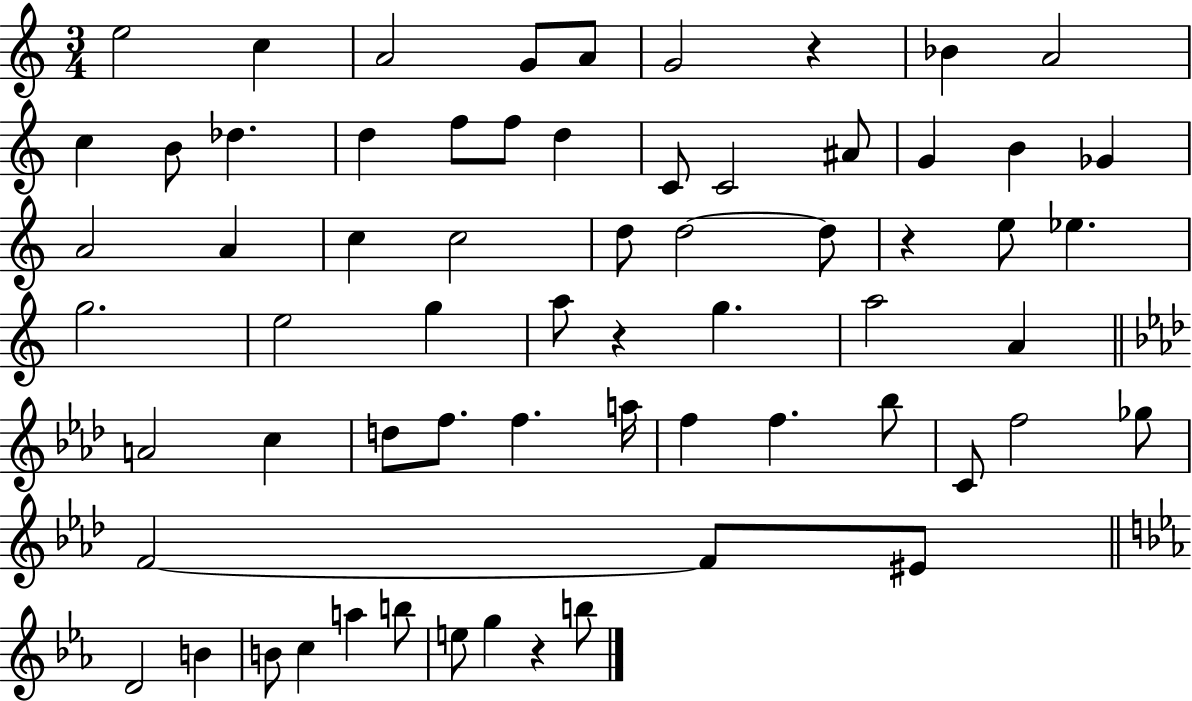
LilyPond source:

{
  \clef treble
  \numericTimeSignature
  \time 3/4
  \key c \major
  e''2 c''4 | a'2 g'8 a'8 | g'2 r4 | bes'4 a'2 | \break c''4 b'8 des''4. | d''4 f''8 f''8 d''4 | c'8 c'2 ais'8 | g'4 b'4 ges'4 | \break a'2 a'4 | c''4 c''2 | d''8 d''2~ d''8 | r4 e''8 ees''4. | \break g''2. | e''2 g''4 | a''8 r4 g''4. | a''2 a'4 | \break \bar "||" \break \key aes \major a'2 c''4 | d''8 f''8. f''4. a''16 | f''4 f''4. bes''8 | c'8 f''2 ges''8 | \break f'2~ f'8 eis'8 | \bar "||" \break \key c \minor d'2 b'4 | b'8 c''4 a''4 b''8 | e''8 g''4 r4 b''8 | \bar "|."
}